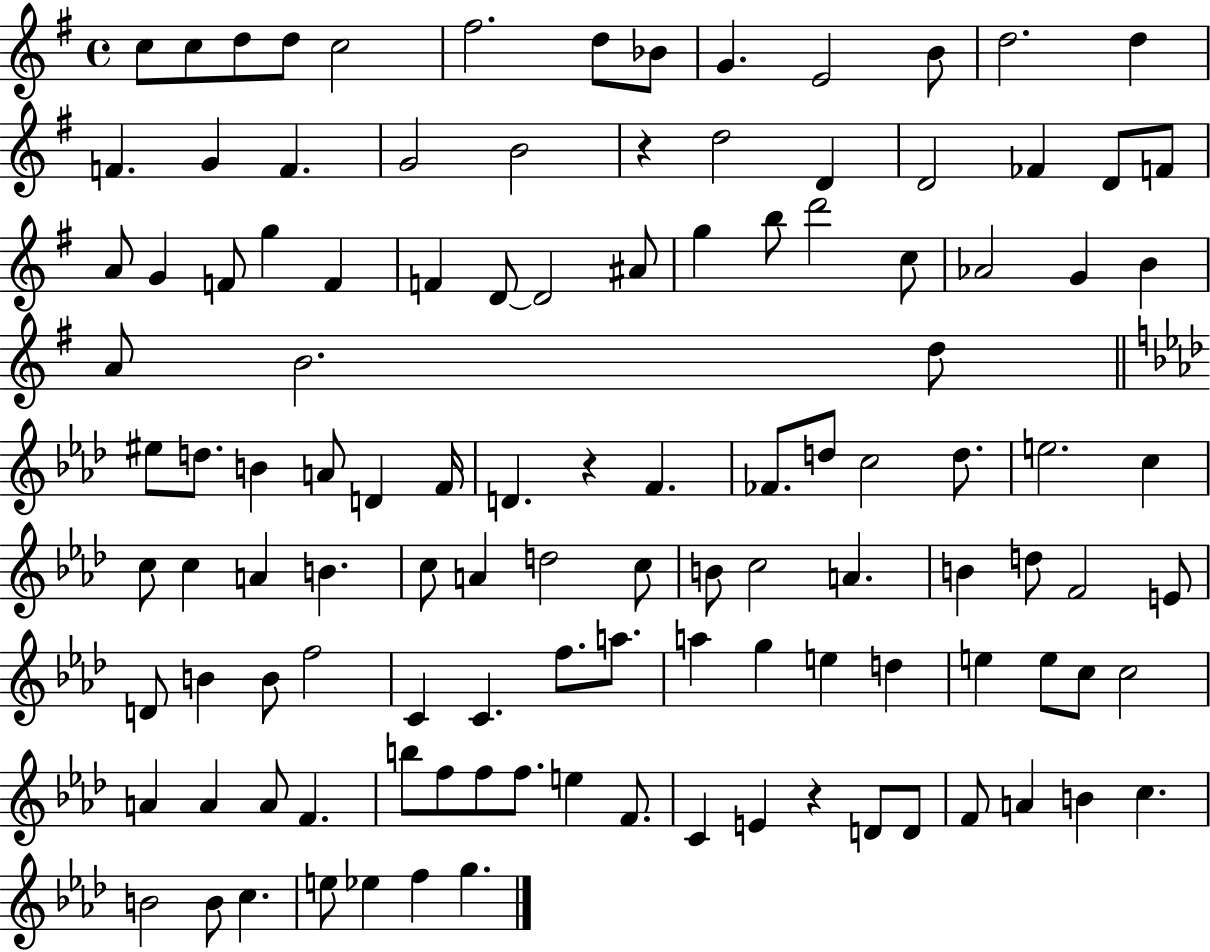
C5/e C5/e D5/e D5/e C5/h F#5/h. D5/e Bb4/e G4/q. E4/h B4/e D5/h. D5/q F4/q. G4/q F4/q. G4/h B4/h R/q D5/h D4/q D4/h Fb4/q D4/e F4/e A4/e G4/q F4/e G5/q F4/q F4/q D4/e D4/h A#4/e G5/q B5/e D6/h C5/e Ab4/h G4/q B4/q A4/e B4/h. D5/e E#5/e D5/e. B4/q A4/e D4/q F4/s D4/q. R/q F4/q. Fb4/e. D5/e C5/h D5/e. E5/h. C5/q C5/e C5/q A4/q B4/q. C5/e A4/q D5/h C5/e B4/e C5/h A4/q. B4/q D5/e F4/h E4/e D4/e B4/q B4/e F5/h C4/q C4/q. F5/e. A5/e. A5/q G5/q E5/q D5/q E5/q E5/e C5/e C5/h A4/q A4/q A4/e F4/q. B5/e F5/e F5/e F5/e. E5/q F4/e. C4/q E4/q R/q D4/e D4/e F4/e A4/q B4/q C5/q. B4/h B4/e C5/q. E5/e Eb5/q F5/q G5/q.